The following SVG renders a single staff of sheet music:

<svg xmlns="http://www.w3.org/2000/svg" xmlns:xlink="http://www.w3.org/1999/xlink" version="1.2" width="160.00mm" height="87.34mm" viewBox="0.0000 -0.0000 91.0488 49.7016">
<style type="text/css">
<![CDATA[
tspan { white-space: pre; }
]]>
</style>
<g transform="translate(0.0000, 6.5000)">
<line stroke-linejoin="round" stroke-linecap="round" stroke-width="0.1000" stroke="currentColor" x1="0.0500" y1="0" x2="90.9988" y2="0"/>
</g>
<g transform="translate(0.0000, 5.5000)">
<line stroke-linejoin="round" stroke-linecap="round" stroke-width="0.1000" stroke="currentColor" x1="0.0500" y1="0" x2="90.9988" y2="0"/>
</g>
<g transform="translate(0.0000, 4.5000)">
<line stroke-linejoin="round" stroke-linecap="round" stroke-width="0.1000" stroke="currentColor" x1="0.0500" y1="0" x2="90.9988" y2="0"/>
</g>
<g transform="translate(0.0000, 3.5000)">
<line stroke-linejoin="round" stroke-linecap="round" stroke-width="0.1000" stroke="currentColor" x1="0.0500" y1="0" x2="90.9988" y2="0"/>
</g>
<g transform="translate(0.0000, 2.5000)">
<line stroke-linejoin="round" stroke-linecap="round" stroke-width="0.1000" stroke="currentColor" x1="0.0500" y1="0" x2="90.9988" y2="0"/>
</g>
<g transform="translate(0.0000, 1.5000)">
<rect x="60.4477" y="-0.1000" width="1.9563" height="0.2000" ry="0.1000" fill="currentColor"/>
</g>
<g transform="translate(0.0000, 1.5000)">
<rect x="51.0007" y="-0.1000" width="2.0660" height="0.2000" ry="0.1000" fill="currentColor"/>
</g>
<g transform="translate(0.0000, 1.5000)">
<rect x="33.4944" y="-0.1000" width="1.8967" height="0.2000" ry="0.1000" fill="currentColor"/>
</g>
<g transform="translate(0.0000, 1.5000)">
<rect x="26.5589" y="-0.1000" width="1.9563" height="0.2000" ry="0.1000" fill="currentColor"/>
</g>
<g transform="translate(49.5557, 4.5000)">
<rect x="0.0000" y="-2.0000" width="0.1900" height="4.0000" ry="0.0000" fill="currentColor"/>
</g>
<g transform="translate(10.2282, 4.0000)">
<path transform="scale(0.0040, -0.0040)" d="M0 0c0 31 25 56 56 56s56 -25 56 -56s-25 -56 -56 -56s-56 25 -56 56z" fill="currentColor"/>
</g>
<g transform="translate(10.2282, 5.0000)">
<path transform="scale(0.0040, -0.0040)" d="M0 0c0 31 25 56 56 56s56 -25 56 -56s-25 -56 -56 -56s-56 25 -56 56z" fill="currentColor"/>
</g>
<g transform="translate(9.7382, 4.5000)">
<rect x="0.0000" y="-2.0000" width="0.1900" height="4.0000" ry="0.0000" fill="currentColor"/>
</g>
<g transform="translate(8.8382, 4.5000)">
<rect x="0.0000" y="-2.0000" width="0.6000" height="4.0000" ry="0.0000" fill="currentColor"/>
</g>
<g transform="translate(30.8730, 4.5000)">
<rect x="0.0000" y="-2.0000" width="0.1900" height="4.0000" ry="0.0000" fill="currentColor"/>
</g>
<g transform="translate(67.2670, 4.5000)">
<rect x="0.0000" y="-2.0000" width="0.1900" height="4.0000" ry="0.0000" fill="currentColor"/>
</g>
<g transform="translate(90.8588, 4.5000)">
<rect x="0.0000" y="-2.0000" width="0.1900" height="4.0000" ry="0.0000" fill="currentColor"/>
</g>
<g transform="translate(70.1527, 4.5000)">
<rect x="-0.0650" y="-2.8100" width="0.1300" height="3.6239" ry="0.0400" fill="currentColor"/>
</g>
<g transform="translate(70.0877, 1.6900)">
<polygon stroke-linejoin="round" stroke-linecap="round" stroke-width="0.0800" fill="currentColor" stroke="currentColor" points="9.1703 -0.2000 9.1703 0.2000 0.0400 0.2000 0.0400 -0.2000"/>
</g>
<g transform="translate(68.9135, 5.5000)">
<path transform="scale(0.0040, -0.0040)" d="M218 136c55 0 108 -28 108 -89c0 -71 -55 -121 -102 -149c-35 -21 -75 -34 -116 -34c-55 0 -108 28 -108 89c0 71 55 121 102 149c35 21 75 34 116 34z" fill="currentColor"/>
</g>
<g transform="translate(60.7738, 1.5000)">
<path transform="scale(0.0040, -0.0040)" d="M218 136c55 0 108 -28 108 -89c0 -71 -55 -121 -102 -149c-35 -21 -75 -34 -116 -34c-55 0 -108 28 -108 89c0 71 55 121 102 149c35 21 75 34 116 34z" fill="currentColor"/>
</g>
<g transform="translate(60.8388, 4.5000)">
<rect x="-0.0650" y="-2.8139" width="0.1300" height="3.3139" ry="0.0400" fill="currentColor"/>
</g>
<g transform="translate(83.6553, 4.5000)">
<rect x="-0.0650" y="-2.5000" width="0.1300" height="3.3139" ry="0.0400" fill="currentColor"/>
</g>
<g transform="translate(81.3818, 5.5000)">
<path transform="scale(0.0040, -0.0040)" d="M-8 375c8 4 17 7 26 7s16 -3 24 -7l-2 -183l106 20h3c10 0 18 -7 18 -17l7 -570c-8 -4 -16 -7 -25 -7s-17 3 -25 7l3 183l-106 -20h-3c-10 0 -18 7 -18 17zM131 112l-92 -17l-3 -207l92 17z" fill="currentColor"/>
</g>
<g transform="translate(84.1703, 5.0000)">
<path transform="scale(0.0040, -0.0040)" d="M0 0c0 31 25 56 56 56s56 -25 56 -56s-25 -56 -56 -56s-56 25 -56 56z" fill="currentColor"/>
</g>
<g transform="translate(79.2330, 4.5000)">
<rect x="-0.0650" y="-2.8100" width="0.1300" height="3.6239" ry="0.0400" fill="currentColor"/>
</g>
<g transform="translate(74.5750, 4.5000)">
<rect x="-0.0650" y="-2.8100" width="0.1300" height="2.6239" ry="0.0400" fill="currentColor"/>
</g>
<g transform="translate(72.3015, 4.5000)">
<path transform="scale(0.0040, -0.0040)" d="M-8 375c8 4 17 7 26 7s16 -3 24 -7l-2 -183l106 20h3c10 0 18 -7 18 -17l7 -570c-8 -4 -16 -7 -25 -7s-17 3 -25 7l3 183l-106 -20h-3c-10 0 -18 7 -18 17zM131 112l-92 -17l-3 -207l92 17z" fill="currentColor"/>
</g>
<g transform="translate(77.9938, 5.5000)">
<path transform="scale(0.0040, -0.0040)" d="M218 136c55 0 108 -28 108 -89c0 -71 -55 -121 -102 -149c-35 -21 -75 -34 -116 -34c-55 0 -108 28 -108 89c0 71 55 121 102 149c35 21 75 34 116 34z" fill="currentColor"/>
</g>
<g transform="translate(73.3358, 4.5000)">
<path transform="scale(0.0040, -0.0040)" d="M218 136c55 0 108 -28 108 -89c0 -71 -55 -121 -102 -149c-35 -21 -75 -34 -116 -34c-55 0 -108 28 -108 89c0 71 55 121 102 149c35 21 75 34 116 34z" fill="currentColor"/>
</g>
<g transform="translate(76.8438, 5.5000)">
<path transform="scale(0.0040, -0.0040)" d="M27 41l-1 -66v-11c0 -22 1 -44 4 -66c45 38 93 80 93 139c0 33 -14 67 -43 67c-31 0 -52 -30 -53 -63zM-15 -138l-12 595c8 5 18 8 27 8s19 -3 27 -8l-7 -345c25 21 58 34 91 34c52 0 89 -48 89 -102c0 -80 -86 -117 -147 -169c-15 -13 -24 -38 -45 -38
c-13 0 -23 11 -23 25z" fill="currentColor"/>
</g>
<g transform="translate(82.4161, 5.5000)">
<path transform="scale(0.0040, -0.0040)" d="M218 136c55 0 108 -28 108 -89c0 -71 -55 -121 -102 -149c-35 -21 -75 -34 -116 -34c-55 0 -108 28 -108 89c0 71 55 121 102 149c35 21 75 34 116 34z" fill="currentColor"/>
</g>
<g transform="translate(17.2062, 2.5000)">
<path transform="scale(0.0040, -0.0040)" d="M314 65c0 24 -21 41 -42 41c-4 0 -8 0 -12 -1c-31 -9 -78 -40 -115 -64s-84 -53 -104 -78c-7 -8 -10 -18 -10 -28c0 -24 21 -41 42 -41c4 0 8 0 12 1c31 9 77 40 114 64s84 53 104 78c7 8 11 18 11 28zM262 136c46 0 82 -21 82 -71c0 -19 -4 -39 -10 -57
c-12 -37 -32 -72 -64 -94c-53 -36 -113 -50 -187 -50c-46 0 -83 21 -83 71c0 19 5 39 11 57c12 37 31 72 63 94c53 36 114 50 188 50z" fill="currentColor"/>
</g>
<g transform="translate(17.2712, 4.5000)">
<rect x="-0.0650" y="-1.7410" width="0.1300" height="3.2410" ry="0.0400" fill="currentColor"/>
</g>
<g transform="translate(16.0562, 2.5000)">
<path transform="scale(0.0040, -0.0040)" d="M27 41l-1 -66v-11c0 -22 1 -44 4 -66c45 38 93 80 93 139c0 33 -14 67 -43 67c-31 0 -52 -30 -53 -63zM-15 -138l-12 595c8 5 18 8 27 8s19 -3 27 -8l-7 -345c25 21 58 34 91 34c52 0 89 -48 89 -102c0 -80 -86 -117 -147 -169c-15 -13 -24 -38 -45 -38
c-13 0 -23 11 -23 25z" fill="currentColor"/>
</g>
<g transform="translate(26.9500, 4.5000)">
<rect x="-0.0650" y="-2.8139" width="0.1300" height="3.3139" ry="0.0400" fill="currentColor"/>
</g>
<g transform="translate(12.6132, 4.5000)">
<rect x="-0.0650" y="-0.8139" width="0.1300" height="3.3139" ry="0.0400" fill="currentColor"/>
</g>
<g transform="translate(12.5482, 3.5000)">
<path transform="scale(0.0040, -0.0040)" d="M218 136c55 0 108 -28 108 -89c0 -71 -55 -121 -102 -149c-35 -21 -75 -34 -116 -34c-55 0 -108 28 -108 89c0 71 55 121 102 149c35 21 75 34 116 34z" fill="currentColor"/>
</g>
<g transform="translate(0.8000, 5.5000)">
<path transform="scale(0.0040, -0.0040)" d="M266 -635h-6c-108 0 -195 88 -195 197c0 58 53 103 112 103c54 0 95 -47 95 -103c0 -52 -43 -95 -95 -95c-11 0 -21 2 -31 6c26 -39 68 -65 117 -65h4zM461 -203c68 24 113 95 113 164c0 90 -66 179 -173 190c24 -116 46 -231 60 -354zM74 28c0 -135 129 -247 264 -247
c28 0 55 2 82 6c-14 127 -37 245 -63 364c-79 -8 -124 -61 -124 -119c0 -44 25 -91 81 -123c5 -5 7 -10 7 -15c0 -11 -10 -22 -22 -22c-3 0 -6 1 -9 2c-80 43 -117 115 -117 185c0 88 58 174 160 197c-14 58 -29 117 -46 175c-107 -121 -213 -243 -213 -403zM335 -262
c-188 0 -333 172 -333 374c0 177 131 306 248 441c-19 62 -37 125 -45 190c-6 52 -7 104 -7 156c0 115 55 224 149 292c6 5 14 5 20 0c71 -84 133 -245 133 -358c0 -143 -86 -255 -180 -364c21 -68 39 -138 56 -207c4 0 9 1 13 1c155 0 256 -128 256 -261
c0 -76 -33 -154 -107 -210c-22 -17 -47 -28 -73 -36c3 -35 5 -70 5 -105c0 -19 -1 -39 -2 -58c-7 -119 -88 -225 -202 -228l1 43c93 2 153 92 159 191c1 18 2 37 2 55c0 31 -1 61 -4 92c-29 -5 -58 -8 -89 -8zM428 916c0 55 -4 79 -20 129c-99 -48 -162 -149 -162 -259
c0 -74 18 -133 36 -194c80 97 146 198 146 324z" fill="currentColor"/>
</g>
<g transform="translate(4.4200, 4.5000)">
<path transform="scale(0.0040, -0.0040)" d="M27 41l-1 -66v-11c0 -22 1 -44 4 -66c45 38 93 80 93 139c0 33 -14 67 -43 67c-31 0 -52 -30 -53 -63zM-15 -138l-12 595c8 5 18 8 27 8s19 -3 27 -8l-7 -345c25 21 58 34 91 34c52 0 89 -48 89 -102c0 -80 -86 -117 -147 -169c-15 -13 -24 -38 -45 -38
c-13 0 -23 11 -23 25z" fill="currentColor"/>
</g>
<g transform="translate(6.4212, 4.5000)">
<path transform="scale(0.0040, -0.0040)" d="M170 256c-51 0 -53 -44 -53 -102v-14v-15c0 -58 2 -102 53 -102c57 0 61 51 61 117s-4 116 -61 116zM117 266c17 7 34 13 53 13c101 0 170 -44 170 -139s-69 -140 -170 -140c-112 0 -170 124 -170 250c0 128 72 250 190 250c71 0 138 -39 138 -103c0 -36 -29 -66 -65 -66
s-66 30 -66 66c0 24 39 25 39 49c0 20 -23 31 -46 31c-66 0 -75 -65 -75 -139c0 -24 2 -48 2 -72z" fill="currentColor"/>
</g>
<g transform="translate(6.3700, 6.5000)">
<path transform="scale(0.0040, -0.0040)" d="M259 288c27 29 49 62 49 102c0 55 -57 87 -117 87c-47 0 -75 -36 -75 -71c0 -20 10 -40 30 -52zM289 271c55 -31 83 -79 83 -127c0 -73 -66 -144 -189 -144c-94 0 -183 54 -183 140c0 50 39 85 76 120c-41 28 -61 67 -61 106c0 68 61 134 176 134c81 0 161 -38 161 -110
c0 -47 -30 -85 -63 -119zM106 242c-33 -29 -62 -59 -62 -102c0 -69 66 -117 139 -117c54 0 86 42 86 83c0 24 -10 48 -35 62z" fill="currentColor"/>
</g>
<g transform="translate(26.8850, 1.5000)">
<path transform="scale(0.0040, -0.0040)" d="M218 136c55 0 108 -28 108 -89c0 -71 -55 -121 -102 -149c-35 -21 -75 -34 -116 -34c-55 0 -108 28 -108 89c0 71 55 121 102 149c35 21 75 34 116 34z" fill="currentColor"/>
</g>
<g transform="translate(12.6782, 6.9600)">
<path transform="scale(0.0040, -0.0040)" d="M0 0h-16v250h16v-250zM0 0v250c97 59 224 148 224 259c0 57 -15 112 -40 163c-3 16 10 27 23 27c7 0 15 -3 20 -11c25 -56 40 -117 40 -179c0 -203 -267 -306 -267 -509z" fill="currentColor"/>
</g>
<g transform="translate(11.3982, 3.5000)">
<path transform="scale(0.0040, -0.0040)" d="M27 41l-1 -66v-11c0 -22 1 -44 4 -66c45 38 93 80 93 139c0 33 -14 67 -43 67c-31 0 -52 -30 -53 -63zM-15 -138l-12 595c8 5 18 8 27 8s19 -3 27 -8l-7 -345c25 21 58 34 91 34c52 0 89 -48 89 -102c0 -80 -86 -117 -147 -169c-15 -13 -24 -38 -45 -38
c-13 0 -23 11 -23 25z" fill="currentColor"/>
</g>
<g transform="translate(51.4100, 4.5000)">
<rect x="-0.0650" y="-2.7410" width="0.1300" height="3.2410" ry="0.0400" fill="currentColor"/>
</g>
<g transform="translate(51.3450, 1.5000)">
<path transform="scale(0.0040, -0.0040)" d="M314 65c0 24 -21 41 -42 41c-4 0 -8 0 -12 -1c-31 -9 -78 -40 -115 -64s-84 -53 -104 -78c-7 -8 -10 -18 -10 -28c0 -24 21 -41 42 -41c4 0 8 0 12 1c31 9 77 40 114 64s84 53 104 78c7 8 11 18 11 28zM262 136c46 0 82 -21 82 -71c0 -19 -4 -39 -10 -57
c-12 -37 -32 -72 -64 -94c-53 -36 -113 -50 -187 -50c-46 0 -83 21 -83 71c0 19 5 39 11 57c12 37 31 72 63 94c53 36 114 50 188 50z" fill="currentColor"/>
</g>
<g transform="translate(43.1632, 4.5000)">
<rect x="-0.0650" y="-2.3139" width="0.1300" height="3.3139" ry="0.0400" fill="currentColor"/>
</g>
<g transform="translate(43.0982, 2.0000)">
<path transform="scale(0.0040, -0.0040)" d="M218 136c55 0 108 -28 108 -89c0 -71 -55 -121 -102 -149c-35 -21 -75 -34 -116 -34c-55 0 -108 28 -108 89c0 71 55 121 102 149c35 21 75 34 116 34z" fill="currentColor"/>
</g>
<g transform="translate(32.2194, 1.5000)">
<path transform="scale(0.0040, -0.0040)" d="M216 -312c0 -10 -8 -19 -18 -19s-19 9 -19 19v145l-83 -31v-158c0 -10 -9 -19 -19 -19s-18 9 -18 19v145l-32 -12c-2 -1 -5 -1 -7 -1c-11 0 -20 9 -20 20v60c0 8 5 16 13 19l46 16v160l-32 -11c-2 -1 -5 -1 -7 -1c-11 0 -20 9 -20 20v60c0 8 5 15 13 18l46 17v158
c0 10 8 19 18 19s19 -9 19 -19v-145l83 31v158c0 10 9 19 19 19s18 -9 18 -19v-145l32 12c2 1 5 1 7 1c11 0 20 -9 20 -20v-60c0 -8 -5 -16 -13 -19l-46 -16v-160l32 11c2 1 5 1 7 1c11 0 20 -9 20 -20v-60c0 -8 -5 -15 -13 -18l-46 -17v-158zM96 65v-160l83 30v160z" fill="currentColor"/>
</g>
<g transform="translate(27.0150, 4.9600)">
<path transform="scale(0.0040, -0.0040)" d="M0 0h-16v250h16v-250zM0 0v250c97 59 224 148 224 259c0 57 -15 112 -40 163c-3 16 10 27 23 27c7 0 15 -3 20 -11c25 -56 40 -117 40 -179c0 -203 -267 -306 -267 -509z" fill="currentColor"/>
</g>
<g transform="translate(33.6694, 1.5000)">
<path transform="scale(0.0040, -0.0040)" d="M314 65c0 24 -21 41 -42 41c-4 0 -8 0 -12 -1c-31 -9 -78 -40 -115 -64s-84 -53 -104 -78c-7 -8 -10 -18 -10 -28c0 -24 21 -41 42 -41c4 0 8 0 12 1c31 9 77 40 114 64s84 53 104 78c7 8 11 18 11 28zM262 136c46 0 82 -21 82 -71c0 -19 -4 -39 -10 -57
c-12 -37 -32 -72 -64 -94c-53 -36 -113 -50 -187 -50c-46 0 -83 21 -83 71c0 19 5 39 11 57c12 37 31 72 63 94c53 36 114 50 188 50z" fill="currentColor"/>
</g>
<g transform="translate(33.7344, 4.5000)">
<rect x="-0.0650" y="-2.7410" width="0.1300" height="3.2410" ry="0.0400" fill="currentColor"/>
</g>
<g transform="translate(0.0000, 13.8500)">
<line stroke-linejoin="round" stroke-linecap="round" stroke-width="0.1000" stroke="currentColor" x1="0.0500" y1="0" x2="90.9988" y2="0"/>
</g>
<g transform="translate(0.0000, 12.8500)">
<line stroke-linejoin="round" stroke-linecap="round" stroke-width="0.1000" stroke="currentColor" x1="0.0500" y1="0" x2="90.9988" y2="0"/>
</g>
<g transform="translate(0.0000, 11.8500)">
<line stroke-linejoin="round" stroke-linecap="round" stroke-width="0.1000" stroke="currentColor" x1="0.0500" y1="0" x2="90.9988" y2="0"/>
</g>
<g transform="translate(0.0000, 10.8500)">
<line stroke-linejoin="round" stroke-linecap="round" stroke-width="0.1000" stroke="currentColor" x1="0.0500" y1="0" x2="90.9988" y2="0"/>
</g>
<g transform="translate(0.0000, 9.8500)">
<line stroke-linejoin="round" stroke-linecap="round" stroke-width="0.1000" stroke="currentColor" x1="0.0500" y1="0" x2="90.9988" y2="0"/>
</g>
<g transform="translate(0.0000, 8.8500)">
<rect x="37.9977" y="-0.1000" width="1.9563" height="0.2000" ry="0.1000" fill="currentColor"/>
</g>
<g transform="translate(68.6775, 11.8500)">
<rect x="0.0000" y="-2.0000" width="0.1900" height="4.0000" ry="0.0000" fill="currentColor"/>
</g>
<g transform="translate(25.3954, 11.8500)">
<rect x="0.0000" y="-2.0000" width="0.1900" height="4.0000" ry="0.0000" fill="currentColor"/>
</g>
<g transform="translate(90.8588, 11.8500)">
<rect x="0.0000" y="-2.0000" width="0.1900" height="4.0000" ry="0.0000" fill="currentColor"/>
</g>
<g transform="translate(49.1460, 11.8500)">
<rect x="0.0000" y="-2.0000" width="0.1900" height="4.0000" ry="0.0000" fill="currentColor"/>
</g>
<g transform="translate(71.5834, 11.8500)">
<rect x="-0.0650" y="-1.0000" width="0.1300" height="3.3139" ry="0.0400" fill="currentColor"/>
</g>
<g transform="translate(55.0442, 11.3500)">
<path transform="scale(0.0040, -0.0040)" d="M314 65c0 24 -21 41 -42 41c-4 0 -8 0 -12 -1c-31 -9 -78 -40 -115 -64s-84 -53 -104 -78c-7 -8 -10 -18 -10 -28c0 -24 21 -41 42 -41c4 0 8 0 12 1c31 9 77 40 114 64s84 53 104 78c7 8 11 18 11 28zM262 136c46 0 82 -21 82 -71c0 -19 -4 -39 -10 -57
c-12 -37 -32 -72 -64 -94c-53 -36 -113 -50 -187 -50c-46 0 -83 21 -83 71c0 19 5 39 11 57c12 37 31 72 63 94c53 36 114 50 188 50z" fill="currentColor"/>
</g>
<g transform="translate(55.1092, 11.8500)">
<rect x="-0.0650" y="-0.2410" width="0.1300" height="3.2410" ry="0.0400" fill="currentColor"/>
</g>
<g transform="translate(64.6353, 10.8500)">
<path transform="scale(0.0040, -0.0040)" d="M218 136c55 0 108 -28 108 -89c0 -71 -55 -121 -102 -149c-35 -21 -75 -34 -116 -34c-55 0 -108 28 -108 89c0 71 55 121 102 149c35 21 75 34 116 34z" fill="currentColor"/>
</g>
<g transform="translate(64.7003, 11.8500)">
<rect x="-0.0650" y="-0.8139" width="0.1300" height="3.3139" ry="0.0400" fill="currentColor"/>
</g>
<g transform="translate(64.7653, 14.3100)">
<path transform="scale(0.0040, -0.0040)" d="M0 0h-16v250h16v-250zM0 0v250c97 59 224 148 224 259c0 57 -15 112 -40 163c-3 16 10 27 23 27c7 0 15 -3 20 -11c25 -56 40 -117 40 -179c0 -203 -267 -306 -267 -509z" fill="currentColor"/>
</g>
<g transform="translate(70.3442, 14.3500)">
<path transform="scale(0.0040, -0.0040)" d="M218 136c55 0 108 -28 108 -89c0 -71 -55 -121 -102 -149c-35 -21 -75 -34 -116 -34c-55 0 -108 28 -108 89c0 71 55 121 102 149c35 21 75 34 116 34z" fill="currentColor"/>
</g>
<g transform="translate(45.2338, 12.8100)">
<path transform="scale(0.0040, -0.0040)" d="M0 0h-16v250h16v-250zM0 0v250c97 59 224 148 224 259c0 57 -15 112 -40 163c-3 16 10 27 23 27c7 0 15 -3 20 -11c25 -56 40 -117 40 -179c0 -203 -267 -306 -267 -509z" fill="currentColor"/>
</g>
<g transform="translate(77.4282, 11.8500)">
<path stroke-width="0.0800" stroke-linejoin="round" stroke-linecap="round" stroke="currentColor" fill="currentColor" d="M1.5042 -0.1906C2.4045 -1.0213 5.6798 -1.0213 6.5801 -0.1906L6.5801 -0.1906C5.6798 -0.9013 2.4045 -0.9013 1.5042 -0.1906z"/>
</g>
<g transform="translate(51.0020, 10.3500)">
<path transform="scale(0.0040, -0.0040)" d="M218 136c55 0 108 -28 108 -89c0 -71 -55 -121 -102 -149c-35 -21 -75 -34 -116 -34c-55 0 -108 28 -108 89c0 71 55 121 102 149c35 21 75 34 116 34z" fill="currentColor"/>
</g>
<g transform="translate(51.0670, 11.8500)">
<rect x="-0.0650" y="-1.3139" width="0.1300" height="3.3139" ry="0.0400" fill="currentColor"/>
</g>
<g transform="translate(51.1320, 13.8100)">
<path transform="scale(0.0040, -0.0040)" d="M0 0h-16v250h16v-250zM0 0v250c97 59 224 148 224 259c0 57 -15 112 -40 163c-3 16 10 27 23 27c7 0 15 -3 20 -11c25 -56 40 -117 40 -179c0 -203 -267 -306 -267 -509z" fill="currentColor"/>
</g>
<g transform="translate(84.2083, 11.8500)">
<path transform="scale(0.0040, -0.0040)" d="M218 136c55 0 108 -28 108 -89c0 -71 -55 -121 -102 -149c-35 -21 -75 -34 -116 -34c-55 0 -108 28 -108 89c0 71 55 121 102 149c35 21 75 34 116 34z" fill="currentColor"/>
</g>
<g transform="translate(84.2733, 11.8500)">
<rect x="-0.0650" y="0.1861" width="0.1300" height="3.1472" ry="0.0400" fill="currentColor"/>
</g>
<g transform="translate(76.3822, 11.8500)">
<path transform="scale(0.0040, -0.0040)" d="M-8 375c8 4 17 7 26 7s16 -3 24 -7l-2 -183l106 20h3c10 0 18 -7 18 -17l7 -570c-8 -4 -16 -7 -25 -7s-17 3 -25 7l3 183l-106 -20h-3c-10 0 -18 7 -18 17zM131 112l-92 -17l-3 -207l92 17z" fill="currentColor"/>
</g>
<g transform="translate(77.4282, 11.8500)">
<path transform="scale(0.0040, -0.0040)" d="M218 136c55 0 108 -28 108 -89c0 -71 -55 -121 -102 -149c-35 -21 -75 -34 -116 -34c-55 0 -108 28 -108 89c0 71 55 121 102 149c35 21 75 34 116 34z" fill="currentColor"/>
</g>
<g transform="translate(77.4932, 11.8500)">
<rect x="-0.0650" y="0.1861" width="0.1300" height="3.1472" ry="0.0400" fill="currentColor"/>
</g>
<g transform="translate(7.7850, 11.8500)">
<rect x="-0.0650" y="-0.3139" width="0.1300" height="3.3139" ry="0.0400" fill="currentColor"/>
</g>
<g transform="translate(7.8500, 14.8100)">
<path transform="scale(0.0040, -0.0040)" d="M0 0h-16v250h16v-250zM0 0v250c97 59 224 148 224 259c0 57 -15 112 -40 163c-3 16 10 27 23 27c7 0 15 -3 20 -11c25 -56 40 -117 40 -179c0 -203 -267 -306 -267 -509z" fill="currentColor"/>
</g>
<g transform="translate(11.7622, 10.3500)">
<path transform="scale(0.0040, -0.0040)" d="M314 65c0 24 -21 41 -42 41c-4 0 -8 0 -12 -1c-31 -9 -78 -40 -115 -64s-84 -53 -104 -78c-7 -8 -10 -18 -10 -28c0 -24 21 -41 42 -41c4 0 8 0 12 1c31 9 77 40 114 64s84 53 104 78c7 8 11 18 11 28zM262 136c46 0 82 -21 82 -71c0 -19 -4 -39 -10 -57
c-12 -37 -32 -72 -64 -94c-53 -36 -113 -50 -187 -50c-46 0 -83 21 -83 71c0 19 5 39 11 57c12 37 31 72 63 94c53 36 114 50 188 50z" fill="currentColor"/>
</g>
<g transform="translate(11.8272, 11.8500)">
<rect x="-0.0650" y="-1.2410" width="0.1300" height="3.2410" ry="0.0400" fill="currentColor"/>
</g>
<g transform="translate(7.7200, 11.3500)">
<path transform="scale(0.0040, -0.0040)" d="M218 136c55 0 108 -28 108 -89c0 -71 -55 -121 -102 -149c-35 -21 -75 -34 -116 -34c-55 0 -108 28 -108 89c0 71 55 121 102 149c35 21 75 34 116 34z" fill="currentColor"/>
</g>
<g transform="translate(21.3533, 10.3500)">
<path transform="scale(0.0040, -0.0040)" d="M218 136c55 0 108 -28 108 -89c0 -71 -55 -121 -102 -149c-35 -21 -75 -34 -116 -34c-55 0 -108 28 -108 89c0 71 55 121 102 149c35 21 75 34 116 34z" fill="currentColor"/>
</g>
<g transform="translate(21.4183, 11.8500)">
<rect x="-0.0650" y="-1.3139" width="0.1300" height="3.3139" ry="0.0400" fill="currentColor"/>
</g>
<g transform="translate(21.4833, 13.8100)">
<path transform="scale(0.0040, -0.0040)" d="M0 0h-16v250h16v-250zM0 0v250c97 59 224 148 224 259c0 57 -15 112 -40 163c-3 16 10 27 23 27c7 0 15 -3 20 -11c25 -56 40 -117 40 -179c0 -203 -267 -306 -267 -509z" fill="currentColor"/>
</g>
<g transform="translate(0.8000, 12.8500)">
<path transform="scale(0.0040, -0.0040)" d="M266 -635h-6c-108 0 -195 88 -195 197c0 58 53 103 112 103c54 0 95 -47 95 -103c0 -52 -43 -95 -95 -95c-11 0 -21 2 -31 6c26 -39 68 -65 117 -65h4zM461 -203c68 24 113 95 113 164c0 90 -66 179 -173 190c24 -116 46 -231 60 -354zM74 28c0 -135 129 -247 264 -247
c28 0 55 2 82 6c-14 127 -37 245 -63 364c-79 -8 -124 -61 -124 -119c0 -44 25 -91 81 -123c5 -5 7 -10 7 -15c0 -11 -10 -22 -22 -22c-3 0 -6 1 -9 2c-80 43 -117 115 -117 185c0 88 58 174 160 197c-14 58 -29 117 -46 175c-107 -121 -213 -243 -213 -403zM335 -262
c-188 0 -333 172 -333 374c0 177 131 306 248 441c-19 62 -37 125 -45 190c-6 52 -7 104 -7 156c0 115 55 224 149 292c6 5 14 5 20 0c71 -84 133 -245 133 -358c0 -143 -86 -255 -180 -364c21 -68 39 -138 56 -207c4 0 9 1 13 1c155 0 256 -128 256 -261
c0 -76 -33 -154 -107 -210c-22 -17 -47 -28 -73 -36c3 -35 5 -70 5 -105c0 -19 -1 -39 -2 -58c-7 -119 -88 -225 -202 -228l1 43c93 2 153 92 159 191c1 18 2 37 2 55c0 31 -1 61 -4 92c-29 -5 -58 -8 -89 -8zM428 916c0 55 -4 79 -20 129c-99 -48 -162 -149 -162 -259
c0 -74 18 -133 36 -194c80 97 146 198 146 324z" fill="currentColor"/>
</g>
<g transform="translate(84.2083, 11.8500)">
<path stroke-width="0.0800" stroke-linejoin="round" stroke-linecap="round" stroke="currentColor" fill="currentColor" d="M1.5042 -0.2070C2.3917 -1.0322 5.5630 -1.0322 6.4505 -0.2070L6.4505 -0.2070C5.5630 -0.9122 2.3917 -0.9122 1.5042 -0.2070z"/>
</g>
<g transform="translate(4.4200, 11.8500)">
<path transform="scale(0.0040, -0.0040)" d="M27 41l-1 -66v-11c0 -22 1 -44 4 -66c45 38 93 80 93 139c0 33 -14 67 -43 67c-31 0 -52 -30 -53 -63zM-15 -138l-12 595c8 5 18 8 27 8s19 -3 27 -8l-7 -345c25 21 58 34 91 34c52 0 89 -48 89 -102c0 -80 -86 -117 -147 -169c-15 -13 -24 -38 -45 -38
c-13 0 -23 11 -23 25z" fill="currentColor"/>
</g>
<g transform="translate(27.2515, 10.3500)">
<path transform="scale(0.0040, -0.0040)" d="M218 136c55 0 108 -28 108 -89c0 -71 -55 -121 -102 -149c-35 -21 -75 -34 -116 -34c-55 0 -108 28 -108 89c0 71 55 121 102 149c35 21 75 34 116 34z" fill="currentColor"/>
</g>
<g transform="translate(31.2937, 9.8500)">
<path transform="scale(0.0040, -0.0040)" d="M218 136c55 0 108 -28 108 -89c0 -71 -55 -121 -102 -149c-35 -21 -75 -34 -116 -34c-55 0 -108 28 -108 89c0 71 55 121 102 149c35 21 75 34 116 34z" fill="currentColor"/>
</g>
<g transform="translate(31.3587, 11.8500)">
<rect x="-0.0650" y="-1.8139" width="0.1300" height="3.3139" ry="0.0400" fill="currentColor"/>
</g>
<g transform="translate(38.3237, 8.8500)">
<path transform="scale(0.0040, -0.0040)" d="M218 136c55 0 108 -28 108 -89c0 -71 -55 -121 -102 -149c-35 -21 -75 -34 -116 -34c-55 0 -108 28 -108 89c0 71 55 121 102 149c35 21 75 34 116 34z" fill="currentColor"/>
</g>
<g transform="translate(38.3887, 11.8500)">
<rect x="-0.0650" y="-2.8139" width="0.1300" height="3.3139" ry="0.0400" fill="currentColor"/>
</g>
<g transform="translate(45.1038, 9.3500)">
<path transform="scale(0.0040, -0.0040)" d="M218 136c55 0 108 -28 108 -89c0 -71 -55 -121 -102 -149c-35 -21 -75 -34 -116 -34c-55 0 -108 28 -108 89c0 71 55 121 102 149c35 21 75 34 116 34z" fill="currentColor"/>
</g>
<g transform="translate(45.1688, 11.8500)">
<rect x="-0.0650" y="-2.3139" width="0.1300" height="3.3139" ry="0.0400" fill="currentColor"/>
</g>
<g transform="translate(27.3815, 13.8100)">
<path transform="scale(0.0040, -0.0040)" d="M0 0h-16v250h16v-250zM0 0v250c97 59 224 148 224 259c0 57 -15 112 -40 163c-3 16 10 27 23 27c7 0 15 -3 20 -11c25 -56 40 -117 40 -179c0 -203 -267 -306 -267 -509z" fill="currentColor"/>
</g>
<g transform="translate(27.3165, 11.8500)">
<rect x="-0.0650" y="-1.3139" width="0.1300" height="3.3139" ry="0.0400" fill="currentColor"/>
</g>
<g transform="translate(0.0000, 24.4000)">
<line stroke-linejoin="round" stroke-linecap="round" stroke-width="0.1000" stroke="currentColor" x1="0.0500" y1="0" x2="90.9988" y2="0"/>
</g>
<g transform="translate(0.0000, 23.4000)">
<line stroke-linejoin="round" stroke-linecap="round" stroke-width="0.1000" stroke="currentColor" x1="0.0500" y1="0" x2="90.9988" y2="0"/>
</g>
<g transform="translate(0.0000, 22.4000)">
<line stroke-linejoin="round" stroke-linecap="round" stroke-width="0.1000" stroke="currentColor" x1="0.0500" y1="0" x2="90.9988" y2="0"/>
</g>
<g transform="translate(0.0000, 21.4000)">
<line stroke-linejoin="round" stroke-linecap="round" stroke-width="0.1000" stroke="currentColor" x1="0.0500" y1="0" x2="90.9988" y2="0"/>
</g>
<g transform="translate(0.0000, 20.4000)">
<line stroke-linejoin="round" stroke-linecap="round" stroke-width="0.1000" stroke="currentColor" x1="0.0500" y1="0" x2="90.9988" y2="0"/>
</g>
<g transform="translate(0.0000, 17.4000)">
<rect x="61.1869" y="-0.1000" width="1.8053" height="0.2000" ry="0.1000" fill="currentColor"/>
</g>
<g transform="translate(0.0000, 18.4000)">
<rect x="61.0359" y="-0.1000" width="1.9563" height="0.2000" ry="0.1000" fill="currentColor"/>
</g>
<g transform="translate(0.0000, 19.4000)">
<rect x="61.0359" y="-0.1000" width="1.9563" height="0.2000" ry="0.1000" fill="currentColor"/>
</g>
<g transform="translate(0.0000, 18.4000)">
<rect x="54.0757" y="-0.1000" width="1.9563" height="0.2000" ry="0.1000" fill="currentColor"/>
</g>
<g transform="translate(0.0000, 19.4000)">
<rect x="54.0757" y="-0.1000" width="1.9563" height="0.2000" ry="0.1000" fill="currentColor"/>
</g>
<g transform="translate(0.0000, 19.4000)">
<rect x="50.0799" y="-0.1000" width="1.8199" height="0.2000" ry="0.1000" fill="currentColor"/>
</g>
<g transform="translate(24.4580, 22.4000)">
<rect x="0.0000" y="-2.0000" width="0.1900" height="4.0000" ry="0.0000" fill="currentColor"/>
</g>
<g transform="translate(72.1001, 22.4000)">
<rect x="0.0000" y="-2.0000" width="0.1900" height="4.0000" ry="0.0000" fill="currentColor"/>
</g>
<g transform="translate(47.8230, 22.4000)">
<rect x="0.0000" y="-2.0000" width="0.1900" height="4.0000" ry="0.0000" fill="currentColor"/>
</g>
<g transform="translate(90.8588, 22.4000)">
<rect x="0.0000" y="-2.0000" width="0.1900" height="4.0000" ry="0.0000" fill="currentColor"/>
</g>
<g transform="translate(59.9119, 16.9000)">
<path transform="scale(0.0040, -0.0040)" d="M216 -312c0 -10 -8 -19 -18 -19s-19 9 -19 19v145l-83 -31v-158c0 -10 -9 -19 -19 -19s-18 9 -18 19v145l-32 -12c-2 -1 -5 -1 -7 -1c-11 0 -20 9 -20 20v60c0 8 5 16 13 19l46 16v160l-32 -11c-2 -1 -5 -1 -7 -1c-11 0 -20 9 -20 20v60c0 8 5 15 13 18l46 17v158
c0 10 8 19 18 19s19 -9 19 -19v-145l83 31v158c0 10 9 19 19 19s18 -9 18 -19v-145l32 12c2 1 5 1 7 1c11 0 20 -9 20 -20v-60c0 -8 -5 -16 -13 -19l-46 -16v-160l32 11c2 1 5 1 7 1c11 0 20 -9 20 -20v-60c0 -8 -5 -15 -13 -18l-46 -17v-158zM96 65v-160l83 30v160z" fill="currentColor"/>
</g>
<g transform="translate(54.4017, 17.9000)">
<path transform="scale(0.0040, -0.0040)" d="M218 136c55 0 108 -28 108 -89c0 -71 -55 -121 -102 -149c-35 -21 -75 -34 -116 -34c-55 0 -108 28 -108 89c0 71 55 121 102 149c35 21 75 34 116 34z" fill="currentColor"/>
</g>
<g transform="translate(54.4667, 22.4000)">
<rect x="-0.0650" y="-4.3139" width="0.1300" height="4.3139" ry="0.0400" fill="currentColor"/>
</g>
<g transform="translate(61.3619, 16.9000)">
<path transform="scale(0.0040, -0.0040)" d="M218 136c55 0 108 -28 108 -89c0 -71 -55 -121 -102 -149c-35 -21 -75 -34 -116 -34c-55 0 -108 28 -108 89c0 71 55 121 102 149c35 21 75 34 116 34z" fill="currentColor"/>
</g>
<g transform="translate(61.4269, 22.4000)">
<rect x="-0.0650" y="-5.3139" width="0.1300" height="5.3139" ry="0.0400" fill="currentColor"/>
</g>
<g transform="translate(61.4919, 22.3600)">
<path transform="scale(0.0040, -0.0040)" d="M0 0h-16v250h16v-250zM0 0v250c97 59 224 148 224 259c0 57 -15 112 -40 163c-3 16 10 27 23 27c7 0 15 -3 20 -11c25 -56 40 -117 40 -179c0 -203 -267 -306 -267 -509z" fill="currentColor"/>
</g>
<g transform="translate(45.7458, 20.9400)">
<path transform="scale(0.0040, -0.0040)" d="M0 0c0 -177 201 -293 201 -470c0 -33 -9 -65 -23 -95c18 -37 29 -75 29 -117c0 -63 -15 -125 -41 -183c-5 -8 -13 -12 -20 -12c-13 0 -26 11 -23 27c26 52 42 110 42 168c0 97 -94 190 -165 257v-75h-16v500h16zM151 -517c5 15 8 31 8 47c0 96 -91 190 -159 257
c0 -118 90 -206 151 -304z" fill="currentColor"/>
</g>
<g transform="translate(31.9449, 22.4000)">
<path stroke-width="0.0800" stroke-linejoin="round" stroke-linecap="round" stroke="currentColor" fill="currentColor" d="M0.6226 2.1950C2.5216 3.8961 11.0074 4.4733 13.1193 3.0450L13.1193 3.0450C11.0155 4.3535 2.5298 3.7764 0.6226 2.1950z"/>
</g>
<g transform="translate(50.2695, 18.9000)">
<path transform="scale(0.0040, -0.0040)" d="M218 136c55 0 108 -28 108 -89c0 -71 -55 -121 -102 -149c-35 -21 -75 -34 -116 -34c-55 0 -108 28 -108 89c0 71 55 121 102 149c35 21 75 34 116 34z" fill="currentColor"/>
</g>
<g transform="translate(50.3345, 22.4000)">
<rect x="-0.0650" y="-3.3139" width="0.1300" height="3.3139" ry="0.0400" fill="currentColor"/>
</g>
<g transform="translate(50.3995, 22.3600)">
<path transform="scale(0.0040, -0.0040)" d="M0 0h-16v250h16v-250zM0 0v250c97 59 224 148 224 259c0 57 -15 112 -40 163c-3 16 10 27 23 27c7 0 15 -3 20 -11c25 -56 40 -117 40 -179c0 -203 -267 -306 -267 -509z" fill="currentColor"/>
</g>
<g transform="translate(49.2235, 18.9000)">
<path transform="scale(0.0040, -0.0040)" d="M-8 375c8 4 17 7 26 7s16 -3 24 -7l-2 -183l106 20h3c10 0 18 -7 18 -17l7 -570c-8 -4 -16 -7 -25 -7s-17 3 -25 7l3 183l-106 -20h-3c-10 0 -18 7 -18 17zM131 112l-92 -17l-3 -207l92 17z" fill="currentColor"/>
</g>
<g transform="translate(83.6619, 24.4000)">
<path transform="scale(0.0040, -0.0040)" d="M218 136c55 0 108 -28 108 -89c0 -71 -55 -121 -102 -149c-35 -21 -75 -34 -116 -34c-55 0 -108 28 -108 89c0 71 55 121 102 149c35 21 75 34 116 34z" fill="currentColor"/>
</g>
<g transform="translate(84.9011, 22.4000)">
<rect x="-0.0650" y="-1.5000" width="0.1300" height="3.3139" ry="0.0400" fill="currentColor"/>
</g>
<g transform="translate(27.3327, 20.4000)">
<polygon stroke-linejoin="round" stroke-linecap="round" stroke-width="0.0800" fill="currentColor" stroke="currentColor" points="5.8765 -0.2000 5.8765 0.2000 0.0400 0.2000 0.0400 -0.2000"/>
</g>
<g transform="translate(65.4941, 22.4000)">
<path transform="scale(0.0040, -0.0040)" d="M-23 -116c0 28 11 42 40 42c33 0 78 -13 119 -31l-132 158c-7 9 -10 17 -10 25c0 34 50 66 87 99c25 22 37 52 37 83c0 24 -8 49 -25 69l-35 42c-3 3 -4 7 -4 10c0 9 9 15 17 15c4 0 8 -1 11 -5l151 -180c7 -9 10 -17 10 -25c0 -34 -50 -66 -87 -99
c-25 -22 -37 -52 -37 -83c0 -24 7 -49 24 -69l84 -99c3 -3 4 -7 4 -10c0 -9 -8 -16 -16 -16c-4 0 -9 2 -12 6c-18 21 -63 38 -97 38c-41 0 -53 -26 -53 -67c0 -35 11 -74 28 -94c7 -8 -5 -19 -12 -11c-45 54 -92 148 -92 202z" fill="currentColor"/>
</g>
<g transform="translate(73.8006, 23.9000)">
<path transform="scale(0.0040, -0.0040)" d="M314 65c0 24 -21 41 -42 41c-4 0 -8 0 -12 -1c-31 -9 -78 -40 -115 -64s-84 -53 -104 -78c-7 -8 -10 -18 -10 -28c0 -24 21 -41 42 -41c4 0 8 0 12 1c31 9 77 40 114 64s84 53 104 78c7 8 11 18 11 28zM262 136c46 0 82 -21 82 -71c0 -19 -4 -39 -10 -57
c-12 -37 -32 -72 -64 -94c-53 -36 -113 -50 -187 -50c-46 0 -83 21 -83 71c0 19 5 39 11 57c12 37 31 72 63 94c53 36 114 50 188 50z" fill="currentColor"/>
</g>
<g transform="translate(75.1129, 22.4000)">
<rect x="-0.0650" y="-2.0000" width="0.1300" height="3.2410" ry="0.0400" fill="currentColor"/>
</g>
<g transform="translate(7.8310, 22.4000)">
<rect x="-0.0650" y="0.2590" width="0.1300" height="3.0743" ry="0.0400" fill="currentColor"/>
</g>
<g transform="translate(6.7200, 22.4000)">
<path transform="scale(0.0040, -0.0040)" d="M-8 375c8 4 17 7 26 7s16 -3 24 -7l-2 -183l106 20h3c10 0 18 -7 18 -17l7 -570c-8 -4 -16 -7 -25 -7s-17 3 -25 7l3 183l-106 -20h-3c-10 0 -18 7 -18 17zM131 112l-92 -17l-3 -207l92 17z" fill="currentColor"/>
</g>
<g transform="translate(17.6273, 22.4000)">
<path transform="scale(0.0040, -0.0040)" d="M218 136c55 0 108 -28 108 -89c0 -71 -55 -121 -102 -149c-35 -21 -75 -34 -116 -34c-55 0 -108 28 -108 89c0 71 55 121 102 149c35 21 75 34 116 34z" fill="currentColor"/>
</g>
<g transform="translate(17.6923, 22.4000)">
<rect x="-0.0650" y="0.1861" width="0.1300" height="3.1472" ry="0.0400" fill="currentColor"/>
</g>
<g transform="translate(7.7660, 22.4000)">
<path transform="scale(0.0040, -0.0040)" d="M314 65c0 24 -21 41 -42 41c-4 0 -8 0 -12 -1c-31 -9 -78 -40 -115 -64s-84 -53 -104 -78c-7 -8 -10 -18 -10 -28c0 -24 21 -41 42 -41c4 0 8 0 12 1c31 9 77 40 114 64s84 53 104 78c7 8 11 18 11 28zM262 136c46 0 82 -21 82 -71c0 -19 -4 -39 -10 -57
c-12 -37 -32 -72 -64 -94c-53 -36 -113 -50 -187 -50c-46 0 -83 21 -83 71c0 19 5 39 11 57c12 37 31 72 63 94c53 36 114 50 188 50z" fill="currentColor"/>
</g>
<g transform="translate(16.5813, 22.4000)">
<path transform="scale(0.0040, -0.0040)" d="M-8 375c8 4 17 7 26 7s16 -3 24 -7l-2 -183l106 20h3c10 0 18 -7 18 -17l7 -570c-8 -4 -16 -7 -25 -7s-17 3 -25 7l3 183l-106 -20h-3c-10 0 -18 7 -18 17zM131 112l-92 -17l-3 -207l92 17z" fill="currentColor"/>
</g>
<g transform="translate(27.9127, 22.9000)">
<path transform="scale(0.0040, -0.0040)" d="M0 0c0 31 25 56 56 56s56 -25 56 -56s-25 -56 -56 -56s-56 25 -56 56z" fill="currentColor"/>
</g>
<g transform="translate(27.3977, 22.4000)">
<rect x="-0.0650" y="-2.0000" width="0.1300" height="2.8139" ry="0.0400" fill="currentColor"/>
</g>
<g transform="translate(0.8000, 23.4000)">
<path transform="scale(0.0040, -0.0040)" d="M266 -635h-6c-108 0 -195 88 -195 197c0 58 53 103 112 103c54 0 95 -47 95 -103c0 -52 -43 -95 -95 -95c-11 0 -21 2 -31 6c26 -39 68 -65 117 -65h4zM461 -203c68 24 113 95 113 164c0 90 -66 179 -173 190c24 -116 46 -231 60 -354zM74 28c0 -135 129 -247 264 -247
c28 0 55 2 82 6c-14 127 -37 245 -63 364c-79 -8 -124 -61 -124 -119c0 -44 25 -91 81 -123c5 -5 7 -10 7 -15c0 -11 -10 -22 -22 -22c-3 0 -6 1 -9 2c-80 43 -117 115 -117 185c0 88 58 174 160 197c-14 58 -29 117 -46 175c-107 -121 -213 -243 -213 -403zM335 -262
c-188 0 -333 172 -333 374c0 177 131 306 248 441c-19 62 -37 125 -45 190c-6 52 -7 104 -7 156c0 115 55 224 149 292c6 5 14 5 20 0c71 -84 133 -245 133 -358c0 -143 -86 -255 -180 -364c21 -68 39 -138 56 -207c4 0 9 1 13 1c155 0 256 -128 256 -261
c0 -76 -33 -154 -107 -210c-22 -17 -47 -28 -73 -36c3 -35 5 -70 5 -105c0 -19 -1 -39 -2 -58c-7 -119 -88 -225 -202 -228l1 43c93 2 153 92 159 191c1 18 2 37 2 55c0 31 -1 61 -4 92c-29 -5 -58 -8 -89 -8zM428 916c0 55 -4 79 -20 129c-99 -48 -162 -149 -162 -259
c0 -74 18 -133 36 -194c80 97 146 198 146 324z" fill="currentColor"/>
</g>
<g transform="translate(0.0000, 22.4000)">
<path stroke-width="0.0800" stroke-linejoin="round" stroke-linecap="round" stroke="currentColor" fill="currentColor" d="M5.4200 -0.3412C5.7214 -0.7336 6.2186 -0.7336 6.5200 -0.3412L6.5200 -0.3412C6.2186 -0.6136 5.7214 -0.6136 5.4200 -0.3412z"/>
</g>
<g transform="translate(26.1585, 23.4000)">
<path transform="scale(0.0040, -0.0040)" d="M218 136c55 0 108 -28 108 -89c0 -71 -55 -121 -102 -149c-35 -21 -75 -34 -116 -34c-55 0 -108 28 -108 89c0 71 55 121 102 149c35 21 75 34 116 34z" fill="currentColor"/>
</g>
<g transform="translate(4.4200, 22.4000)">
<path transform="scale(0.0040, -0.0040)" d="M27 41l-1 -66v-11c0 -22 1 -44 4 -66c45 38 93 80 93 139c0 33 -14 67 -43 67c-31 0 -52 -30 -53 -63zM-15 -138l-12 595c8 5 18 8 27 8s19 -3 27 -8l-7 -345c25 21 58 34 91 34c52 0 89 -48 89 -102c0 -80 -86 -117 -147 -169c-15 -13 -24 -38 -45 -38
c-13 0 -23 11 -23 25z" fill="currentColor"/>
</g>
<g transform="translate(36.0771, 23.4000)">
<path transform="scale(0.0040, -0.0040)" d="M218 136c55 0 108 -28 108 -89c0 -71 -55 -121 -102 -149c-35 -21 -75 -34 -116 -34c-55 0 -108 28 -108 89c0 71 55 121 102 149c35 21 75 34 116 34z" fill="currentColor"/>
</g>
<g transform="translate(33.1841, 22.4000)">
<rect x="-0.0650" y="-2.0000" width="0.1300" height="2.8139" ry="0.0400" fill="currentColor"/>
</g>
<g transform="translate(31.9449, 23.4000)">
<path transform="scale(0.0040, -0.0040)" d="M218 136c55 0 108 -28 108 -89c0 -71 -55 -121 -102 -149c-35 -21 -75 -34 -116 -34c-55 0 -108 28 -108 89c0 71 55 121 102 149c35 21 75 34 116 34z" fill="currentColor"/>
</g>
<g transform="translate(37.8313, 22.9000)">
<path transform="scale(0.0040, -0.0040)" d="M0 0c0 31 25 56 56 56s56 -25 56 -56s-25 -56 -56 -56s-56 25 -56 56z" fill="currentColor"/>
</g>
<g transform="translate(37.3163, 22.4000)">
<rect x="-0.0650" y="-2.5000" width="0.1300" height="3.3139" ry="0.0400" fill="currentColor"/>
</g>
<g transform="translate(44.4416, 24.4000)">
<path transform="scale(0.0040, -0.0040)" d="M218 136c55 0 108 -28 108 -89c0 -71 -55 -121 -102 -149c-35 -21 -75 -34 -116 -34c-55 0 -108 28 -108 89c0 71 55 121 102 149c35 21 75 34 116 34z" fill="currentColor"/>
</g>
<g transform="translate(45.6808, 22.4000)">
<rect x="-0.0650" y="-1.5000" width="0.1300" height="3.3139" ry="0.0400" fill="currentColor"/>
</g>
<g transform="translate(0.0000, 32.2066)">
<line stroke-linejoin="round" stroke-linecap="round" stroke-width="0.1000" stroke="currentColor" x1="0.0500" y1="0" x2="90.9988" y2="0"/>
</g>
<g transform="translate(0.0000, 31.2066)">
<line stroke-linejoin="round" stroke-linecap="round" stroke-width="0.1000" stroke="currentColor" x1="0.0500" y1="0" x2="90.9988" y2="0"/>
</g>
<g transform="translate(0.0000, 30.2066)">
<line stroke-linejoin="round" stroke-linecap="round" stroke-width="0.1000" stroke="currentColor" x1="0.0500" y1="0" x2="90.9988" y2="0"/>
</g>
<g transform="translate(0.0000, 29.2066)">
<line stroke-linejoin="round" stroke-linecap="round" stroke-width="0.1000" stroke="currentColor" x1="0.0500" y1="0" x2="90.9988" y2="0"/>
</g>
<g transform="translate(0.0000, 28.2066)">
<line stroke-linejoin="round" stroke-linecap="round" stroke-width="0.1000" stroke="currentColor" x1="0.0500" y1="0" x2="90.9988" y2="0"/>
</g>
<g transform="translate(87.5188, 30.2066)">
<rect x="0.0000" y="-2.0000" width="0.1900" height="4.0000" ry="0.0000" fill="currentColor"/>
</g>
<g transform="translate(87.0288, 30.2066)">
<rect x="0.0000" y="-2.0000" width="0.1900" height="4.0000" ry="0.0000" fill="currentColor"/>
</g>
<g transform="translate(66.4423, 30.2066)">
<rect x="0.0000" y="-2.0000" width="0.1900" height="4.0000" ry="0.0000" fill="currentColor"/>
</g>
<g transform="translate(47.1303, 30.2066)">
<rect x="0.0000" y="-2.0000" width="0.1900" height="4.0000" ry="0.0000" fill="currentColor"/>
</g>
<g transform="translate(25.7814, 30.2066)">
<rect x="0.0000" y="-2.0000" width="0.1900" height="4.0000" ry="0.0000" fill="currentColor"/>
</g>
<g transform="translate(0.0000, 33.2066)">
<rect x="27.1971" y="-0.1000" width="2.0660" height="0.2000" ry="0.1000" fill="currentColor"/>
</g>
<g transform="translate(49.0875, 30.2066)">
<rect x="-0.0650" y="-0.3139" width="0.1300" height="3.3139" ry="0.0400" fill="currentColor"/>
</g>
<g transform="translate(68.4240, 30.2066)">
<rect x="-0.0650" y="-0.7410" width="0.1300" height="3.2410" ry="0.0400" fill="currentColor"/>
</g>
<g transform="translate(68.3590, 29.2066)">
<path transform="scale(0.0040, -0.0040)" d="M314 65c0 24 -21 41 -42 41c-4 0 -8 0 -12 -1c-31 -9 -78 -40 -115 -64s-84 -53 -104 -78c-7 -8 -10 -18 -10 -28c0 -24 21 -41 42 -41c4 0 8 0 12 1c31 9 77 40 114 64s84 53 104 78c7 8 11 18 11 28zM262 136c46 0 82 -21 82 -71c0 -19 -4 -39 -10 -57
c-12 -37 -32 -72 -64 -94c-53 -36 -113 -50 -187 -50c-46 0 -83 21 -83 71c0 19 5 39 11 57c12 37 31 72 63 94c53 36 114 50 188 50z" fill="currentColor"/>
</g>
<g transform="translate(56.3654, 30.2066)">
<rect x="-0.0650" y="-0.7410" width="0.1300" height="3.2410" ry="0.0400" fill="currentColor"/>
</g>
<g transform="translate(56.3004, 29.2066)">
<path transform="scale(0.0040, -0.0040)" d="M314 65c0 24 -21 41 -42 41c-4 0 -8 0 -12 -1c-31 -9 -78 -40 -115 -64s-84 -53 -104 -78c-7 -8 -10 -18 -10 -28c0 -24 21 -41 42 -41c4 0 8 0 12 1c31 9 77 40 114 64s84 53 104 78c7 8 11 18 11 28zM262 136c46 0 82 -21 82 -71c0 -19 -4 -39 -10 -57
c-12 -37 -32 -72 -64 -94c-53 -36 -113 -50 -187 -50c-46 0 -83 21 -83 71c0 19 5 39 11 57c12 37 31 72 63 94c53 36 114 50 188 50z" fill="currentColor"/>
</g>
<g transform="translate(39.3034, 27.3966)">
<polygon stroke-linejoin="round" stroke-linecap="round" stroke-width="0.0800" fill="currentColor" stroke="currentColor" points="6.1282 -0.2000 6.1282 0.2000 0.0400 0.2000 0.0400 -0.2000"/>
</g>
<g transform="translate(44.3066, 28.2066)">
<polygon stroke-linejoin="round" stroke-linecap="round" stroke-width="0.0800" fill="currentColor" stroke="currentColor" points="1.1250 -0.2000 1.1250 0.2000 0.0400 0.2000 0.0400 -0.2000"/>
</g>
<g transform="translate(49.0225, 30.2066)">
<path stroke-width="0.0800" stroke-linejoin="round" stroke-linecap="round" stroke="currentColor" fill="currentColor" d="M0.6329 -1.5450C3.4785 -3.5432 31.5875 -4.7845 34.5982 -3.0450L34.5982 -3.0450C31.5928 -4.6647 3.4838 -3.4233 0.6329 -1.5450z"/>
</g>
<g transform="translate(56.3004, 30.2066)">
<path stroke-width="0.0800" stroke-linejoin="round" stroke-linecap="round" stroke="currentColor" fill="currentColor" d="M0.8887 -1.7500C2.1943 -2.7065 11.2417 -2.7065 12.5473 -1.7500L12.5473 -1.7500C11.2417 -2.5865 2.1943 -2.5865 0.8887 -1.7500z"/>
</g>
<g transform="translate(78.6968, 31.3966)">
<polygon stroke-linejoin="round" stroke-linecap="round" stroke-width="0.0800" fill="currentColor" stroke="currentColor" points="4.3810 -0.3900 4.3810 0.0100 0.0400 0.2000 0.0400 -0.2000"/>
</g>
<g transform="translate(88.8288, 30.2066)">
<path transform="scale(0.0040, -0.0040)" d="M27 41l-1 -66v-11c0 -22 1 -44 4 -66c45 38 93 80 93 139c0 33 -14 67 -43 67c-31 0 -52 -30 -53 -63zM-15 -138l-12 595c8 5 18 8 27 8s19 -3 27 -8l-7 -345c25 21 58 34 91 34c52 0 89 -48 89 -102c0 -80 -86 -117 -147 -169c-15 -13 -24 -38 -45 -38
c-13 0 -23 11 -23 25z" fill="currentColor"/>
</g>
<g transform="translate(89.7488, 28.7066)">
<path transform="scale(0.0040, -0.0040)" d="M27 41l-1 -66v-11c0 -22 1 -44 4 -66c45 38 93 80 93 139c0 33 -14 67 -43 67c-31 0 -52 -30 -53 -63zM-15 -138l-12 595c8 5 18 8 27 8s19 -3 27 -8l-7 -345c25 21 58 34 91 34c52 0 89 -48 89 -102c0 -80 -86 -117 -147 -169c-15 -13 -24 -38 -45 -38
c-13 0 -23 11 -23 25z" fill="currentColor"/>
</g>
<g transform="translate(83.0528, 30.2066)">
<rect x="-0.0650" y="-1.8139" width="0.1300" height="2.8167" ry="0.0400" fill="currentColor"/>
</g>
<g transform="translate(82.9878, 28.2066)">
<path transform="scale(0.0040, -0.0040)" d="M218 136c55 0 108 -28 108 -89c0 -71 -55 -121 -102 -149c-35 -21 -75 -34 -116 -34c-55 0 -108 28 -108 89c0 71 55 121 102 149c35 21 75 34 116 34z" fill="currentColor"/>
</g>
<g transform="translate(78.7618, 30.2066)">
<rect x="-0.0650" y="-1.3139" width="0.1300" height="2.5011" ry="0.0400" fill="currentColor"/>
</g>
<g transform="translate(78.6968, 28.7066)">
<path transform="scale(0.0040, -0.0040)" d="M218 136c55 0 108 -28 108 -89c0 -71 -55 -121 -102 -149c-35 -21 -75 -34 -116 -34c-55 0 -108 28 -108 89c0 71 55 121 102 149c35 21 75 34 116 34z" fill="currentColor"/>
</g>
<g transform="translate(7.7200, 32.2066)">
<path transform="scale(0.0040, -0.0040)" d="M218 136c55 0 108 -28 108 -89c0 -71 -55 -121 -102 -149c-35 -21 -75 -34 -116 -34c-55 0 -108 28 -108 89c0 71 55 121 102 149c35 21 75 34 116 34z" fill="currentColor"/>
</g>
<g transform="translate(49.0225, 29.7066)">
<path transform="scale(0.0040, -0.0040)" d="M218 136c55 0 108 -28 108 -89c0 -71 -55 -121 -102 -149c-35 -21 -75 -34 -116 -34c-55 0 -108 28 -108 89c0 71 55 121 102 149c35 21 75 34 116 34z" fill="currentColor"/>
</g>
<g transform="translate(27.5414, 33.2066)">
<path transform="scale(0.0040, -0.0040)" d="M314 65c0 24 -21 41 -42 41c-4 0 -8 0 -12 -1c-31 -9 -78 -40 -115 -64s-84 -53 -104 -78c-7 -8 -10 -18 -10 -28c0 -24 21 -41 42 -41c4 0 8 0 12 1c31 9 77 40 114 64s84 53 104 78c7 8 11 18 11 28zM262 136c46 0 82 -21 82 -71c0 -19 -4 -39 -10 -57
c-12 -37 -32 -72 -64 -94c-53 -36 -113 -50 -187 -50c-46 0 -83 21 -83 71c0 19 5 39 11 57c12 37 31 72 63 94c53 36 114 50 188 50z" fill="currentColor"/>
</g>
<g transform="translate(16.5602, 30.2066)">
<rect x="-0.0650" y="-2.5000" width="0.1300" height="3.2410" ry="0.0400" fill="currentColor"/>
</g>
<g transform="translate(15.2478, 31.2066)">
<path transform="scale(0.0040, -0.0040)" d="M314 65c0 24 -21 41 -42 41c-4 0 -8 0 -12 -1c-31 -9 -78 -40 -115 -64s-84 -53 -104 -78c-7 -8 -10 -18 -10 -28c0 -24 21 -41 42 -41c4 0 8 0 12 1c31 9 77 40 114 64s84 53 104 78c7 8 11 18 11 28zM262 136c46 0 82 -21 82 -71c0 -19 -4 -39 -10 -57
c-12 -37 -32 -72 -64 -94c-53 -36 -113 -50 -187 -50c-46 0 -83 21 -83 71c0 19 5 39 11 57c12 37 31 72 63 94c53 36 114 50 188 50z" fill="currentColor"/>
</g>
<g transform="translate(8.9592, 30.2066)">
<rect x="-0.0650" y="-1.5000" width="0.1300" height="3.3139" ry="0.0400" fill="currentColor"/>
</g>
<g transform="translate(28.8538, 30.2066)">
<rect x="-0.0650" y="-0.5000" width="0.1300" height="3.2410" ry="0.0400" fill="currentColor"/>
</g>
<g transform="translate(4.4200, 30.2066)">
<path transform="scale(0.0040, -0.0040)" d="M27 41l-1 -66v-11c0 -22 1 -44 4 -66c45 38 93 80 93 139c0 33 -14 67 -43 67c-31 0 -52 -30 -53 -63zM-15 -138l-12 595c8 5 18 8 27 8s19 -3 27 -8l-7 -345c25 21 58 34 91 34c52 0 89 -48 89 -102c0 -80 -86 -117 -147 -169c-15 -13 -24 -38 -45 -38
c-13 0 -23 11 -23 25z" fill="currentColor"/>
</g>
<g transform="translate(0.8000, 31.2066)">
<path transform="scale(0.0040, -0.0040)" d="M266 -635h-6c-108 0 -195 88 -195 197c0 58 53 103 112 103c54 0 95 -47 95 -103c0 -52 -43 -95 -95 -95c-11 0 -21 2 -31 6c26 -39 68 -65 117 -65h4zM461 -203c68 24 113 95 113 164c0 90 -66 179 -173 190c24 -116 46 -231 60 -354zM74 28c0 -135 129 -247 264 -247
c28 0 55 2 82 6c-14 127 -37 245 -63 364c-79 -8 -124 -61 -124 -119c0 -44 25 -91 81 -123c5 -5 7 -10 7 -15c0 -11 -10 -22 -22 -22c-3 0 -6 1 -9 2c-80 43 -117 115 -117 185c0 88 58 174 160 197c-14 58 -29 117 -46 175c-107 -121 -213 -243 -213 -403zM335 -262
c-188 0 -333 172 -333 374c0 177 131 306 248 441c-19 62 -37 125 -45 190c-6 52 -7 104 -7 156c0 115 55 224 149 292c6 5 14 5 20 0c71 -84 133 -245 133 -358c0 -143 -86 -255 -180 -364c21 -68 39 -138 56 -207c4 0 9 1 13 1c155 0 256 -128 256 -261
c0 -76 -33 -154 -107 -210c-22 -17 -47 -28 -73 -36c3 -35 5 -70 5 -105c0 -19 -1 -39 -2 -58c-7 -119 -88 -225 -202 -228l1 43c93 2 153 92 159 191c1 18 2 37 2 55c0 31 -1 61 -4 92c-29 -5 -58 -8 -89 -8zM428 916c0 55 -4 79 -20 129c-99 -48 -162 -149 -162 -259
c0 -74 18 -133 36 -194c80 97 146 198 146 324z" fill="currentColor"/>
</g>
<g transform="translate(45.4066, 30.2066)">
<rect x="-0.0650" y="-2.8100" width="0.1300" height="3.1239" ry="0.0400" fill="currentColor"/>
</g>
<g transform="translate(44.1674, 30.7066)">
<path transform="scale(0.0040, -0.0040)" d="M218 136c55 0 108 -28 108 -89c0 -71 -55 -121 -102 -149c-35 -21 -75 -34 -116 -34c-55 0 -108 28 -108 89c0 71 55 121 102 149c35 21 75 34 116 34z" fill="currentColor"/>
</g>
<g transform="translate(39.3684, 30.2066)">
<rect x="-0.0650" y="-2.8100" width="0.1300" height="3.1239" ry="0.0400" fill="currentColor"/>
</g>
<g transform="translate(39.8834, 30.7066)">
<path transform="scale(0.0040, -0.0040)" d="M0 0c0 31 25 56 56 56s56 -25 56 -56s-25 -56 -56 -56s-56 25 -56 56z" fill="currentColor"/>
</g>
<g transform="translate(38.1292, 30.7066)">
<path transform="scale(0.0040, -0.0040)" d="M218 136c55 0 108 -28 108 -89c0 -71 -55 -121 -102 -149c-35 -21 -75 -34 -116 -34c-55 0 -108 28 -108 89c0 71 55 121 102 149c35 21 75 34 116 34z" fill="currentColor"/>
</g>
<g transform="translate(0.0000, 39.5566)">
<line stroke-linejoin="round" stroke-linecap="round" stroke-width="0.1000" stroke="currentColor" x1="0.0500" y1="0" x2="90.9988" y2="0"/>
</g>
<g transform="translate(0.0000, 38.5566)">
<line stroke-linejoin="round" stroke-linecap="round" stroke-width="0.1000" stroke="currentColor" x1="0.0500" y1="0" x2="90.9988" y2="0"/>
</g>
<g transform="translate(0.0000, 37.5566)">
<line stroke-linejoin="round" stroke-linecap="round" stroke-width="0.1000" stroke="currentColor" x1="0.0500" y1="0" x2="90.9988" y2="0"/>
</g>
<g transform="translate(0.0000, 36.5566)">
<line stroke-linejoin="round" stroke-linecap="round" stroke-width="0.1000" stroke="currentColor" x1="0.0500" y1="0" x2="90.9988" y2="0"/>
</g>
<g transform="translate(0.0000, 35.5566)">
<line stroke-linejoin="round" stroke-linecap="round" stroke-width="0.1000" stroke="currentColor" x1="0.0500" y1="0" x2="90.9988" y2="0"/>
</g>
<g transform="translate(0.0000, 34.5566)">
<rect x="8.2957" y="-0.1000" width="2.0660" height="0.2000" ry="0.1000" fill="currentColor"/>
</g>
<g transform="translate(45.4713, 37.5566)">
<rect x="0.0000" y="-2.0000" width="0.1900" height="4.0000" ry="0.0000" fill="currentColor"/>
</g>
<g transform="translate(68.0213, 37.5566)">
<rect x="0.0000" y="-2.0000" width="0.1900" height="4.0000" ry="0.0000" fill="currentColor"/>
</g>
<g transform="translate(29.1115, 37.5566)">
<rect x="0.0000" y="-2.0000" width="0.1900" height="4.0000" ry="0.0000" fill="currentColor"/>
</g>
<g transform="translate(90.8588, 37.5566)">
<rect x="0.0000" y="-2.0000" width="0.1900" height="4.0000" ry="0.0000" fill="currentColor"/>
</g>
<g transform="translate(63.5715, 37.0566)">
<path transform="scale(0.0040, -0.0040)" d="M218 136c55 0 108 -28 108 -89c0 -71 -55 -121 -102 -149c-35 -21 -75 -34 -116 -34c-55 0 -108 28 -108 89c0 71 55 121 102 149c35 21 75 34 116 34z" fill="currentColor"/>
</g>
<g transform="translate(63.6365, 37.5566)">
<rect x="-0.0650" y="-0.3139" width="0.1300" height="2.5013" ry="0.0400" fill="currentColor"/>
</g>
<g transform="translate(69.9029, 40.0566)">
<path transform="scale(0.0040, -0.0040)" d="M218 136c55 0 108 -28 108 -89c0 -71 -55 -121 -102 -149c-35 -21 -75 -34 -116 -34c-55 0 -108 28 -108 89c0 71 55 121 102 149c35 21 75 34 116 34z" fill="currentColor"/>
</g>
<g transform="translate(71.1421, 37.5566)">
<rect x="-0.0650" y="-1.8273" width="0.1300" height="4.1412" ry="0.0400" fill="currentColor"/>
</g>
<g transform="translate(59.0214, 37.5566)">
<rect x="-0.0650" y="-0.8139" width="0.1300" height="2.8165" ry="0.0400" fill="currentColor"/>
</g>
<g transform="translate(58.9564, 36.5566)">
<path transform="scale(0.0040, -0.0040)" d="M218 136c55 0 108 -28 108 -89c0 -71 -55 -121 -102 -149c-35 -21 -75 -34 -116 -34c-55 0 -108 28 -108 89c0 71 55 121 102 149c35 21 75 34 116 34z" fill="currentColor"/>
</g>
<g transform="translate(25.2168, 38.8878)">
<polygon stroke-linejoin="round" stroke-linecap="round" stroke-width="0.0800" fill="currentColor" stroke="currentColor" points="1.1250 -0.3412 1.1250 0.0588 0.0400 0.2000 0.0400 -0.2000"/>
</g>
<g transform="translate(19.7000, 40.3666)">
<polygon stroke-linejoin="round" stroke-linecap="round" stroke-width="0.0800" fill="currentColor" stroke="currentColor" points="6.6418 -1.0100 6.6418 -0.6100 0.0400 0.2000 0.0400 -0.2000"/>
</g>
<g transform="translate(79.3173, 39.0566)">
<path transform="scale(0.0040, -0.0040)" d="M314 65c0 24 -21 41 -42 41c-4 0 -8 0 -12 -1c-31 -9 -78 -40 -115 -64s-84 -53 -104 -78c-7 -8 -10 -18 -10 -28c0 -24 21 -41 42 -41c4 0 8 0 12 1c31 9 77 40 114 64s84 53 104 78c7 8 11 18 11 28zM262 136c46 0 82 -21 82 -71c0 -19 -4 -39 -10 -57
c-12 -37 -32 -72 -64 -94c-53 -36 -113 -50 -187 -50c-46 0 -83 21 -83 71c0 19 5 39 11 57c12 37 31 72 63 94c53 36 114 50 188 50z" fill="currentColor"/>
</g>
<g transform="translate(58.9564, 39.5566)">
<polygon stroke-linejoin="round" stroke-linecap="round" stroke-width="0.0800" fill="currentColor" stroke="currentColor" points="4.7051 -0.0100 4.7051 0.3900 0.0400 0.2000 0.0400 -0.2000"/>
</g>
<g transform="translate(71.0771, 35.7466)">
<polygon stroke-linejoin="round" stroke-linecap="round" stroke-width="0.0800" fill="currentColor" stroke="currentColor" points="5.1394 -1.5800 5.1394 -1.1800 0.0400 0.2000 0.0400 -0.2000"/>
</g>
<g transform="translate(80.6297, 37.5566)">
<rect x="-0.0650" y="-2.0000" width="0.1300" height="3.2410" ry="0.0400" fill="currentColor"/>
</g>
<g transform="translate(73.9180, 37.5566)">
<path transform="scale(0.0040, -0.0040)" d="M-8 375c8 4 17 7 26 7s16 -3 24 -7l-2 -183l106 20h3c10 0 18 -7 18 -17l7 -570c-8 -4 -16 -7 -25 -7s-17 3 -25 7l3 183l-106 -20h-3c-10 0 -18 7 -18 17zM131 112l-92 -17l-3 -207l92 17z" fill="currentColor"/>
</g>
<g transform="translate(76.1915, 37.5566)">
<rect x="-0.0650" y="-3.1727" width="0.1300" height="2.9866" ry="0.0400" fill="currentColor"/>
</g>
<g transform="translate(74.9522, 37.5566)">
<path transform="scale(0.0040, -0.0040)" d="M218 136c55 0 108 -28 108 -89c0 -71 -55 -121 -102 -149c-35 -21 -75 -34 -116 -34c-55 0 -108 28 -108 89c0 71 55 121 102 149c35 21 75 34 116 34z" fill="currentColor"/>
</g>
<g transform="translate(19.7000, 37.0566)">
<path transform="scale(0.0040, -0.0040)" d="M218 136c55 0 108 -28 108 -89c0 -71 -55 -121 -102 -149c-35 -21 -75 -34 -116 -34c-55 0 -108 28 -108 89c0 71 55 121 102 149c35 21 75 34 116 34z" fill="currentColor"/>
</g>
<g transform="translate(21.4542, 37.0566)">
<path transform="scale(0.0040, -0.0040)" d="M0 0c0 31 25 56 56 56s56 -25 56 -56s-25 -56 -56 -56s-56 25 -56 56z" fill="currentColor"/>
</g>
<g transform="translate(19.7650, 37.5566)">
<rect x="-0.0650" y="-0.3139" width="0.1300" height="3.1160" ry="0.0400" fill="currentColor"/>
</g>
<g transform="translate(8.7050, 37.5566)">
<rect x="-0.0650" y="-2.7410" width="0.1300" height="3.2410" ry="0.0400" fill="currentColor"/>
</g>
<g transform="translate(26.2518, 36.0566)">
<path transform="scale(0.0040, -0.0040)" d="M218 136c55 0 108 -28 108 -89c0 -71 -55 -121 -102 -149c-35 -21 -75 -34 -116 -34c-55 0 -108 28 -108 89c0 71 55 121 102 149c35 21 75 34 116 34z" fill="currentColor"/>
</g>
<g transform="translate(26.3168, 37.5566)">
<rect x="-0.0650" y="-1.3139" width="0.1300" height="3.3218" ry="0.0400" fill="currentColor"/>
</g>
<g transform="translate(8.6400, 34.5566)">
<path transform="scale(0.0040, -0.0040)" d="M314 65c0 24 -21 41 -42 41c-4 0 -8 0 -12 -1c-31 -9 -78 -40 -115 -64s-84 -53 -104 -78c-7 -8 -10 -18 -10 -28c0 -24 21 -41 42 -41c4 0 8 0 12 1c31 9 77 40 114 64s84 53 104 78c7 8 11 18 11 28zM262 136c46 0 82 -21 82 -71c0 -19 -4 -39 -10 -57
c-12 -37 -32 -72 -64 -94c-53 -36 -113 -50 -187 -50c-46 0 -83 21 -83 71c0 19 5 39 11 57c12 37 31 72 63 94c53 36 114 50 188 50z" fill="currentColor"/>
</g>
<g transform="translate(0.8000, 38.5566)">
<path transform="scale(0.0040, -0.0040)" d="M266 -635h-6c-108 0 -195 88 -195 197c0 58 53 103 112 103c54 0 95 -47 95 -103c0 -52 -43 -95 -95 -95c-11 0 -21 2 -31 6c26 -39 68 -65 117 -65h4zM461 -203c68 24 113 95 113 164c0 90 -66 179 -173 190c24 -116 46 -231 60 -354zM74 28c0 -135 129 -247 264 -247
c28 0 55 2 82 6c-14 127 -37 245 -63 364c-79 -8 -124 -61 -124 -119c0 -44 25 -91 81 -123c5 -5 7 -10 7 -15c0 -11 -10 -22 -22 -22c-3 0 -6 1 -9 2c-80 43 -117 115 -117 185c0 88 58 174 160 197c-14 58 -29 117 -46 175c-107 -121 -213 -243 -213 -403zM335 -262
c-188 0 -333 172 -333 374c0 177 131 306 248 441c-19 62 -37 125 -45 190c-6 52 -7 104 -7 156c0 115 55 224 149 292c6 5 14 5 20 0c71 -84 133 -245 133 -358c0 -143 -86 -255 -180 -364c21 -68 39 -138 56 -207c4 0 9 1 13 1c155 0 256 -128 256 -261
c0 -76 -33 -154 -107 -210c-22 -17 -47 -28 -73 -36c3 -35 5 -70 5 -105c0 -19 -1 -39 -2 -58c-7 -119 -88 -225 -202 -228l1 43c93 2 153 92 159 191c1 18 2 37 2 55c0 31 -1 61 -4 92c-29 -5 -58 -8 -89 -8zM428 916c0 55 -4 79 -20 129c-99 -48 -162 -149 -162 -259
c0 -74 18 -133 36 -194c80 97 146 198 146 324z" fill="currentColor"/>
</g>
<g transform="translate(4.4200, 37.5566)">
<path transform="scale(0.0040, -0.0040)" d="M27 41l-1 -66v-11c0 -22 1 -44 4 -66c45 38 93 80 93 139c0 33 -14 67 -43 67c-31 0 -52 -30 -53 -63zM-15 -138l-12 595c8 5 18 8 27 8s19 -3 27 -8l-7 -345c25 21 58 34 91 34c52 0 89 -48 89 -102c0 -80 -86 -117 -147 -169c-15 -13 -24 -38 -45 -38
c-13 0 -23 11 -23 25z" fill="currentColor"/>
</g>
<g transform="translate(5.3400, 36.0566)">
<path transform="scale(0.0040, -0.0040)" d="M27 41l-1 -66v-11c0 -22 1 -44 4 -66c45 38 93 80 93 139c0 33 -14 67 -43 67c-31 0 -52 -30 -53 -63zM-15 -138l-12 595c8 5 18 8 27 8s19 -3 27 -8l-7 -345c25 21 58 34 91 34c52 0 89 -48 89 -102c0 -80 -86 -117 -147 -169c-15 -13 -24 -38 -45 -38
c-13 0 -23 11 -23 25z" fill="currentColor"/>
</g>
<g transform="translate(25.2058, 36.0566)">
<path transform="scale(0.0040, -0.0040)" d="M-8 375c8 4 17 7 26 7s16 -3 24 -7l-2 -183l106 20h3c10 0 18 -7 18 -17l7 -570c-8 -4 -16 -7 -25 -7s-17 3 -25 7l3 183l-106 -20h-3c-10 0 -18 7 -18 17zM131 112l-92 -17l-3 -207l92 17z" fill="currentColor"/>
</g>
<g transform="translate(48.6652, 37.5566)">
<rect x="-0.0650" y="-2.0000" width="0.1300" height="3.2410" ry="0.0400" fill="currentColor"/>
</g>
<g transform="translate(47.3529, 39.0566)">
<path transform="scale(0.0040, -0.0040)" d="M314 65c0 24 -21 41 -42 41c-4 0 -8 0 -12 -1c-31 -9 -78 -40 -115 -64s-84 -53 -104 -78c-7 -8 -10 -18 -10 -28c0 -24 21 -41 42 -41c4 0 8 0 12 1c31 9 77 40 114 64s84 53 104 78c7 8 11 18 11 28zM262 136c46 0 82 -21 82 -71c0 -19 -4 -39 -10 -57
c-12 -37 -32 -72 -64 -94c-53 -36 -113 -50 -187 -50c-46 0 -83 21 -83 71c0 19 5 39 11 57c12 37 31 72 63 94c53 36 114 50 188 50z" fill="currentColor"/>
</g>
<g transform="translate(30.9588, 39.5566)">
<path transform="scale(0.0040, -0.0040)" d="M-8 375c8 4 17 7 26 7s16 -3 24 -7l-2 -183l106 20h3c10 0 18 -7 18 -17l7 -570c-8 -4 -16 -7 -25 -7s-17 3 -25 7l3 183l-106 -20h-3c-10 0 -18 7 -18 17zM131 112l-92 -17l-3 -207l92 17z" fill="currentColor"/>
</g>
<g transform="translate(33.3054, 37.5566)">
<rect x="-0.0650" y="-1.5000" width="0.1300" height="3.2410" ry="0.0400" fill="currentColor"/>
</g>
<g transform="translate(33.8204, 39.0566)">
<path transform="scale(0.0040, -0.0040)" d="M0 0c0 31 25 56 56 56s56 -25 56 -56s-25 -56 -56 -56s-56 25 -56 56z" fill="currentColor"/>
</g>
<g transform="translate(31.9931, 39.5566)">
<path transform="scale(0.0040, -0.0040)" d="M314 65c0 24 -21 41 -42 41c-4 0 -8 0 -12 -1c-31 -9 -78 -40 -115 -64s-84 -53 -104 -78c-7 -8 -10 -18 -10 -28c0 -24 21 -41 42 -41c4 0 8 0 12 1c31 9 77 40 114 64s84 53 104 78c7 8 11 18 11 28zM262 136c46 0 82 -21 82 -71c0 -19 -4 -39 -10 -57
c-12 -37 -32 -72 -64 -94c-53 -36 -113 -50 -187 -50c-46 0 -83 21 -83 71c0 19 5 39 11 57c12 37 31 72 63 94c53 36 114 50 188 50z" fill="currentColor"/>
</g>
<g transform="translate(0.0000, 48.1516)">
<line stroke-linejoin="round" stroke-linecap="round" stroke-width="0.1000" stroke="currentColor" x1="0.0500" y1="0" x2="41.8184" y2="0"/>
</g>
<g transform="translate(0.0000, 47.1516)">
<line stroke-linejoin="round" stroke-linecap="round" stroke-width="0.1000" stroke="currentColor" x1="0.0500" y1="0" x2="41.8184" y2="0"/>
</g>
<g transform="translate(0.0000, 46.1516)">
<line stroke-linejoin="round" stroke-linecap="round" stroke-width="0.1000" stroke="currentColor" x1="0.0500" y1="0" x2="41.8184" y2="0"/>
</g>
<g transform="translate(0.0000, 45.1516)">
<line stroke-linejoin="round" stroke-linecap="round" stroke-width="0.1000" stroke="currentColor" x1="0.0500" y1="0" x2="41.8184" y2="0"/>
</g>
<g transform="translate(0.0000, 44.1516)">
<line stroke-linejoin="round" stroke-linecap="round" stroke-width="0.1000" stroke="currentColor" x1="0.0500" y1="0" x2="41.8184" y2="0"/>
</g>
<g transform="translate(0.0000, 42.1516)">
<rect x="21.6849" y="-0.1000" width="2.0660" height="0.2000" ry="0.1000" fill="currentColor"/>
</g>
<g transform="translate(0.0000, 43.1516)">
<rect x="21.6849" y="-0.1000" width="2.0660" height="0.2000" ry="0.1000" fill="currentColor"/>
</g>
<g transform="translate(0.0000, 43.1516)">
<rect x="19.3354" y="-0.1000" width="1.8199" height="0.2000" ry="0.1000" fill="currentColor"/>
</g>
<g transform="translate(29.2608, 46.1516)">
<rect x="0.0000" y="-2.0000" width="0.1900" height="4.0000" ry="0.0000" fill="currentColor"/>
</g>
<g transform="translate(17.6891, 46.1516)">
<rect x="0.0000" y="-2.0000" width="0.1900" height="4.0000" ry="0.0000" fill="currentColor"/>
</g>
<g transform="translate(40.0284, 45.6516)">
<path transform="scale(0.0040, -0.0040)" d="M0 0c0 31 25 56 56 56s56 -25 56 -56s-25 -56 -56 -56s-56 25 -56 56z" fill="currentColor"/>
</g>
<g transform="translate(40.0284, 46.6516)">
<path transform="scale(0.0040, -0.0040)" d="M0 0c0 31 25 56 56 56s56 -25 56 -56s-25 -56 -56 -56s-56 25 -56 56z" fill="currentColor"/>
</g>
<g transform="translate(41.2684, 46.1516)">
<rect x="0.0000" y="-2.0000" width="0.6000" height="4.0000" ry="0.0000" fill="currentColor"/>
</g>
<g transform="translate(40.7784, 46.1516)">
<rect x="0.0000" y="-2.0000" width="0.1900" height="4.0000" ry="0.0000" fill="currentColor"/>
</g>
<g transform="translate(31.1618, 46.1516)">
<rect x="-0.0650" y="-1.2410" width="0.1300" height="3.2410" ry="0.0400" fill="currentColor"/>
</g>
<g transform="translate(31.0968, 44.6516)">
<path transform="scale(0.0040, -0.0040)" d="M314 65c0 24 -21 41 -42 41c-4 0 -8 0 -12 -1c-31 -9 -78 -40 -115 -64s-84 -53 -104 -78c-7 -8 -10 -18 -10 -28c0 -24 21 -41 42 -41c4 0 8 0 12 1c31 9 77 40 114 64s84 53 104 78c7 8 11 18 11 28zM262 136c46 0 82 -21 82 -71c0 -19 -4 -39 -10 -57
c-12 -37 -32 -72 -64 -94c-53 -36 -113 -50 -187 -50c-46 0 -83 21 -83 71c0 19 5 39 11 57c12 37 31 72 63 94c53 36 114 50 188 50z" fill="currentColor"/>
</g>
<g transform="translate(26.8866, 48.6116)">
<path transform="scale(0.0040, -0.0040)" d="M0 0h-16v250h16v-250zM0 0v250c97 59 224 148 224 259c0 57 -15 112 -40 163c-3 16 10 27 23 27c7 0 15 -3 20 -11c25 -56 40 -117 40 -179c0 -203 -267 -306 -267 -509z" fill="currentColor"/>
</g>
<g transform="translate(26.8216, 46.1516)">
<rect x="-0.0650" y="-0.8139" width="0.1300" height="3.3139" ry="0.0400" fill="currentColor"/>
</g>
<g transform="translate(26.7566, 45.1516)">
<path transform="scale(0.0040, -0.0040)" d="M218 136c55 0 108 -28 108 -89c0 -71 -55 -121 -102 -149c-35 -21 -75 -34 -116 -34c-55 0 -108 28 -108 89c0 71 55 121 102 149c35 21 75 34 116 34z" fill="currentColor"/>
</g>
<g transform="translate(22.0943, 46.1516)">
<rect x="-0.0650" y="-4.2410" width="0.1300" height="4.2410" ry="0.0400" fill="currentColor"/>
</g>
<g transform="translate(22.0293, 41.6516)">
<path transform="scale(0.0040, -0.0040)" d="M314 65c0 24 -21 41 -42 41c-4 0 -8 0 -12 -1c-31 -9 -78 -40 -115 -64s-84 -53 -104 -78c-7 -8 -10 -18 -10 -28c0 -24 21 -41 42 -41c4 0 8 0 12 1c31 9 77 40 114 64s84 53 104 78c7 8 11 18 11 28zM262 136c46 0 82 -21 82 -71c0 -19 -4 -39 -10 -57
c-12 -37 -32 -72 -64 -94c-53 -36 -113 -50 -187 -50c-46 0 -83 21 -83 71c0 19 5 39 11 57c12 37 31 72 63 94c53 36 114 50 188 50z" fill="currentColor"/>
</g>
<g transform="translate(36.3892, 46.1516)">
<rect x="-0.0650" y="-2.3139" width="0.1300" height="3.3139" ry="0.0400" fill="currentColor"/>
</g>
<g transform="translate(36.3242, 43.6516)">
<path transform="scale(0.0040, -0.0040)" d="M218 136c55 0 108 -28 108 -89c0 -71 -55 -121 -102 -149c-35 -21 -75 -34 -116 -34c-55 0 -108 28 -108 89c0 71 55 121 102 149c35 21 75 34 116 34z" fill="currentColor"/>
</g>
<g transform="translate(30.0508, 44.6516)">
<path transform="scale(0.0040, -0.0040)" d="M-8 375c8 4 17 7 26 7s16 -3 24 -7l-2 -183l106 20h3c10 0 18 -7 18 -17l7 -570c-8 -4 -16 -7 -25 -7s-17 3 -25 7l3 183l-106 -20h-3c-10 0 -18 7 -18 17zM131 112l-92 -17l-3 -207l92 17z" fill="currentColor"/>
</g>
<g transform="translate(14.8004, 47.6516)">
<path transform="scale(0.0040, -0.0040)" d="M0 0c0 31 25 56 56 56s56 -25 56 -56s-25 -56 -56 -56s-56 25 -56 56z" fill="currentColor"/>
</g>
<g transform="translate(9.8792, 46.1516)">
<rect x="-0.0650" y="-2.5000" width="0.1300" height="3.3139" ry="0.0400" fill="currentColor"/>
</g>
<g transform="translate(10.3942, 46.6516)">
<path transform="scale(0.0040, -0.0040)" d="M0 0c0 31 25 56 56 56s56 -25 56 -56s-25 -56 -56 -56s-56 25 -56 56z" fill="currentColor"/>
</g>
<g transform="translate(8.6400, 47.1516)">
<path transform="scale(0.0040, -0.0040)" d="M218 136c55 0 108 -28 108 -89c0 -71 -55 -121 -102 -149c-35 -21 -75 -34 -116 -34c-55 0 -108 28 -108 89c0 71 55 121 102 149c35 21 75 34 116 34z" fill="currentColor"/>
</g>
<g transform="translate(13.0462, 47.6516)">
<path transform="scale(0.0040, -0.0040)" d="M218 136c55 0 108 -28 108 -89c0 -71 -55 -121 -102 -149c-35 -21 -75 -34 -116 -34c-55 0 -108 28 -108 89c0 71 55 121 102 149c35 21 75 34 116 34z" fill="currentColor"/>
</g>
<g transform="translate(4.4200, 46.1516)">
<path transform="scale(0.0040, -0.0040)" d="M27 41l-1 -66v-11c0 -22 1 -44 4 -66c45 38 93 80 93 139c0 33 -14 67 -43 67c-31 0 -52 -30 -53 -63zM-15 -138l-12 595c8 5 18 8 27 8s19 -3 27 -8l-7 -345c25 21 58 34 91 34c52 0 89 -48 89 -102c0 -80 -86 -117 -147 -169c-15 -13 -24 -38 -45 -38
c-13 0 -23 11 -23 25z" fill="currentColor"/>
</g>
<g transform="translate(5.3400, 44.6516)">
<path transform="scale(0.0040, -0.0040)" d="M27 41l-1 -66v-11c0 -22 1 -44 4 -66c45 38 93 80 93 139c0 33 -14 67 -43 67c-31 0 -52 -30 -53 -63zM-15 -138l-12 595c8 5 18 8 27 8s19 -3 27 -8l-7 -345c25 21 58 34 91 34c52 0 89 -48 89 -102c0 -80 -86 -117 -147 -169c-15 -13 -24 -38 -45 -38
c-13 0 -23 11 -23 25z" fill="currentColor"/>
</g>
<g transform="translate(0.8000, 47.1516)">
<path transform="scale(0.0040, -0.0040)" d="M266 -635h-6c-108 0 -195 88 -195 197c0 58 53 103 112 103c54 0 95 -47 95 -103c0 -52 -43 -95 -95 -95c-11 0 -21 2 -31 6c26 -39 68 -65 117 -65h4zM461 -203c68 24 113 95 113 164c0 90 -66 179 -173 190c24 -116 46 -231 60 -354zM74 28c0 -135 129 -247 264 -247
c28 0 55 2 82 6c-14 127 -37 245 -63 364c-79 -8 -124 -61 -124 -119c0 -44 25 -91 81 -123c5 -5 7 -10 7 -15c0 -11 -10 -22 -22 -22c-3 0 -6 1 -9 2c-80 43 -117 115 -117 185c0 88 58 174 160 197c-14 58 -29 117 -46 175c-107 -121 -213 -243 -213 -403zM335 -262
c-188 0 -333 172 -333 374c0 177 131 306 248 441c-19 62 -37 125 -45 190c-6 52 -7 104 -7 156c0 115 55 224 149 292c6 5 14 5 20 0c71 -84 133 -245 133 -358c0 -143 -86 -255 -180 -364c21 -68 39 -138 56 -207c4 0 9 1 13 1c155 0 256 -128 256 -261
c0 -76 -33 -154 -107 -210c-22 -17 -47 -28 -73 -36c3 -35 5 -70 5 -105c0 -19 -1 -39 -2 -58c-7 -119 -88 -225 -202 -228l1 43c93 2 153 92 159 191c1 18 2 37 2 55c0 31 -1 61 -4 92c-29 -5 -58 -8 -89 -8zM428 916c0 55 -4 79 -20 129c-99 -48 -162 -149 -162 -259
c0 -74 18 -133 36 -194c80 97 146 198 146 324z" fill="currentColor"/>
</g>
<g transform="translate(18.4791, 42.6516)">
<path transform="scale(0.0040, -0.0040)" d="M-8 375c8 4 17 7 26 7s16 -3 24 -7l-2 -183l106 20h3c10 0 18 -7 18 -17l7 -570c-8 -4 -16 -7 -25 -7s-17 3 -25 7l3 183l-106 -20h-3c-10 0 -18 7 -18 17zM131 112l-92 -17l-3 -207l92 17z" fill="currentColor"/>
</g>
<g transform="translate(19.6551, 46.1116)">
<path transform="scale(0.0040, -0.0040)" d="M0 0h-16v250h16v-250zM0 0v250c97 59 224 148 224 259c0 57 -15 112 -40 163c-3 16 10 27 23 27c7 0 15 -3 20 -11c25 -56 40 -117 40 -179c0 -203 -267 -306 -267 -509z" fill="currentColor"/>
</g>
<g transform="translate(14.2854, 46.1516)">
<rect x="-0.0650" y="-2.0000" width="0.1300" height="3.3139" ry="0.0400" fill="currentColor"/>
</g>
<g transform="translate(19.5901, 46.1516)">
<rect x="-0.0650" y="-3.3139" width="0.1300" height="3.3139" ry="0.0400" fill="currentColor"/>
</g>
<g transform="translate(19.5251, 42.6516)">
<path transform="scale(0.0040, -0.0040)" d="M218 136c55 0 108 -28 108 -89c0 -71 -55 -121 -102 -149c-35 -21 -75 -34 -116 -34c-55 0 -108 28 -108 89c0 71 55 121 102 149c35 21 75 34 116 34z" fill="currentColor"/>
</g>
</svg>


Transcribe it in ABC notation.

X:1
T:
M:6/8
L:1/8
K:F
|: _d _f4 a | ^a4 g2 | a4 a2 | G =B _G =G3 |
c e4 e | e f2 a2 g | e c4 d | D2 =B2- =B2- |
=B4 =B2 | G3/2 (G G3 E/2) | =b d'2 ^f' z2 | F4 E2 |
E2 G4 | C4 A3/2 A/2 | (c2 d4- | d4 e f) ||
K:Bb
a4 c3/2 =e/2 | =E6 | F4 d c | D =B F4 |
G3 F3 | =b d'4 d | =e4 g2 :|